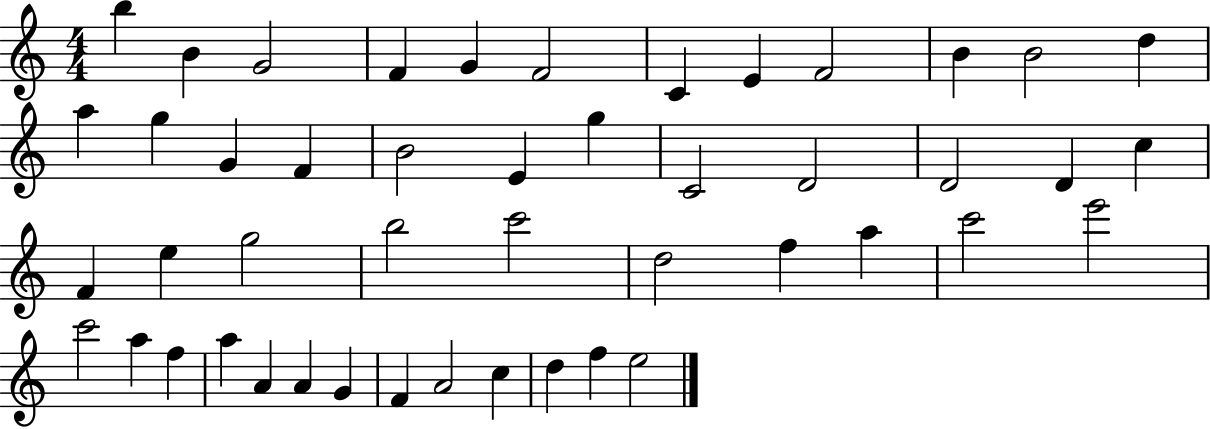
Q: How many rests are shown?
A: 0